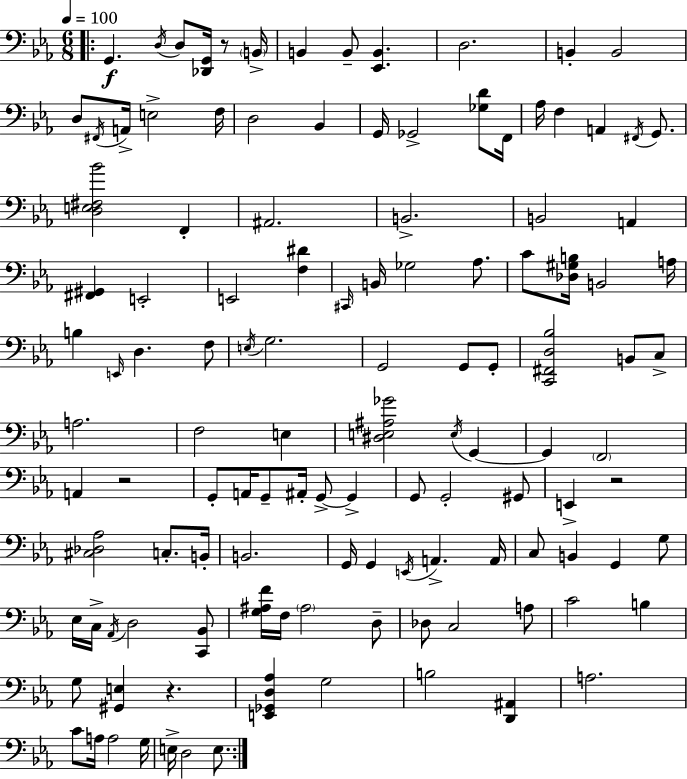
{
  \clef bass
  \numericTimeSignature
  \time 6/8
  \key ees \major
  \tempo 4 = 100
  \repeat volta 2 { \bar ".|:" g,4.\f \acciaccatura { d16 } d8 <des, g,>16 r8 \parenthesize b,16-> | b,4 b,8-- <ees, b,>4. | d2. | b,4-. b,2 | \break d8 \acciaccatura { fis,16 } a,16-> e2-> f16 | d2 bes,4 | g,16 ges,2-> <ges d'>8 f,16 | aes16 f4 a,4 \acciaccatura { fis,16 } g,8. | \break <d e fis bes'>2 f,4-. | ais,2. | b,2.-> | b,2 a,4 | \break <fis, gis,>4 e,2-. | e,2 <f dis'>4 | \grace { cis,16 } b,16 ges2 aes8. | c'8 <des gis b>16 b,2 a16 | \break b4 \grace { e,16 } d4. f8 | \acciaccatura { e16 } g2. | g,2 g,8 g,8-. | <c, fis, d bes>2 b,8 c8-> | \break a2. | f2 e4 | <dis e ais ges'>2 \acciaccatura { e16 } g,4~ | g,4 \parenthesize f,2 | \break a,4 r2 | g,8-. a,16 g,8-- ais,16-. g,8->~ g,4-> | g,8 g,2-. gis,8 | e,4-> r2 | \break <cis des aes>2 c8.-. b,16-. | b,2. | g,16 g,4 \acciaccatura { e,16 } a,4.-> a,16 | c8 b,4 g,4 g8 | \break ees16 c16-> \acciaccatura { aes,16 } d2 <c, bes,>8 | <g ais f'>16 f16 \parenthesize ais2 d8-- | des8 c2 a8 | c'2 b4 | \break g8 <gis, e>4 r4. | <e, ges, d aes>4 g2 | b2 <d, ais,>4 | a2. | \break c'8 a16 a2 g16 | e16-> d2 e8. | }
}